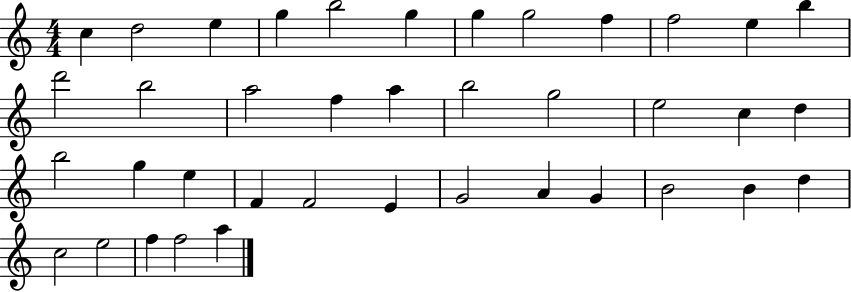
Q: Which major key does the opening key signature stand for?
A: C major